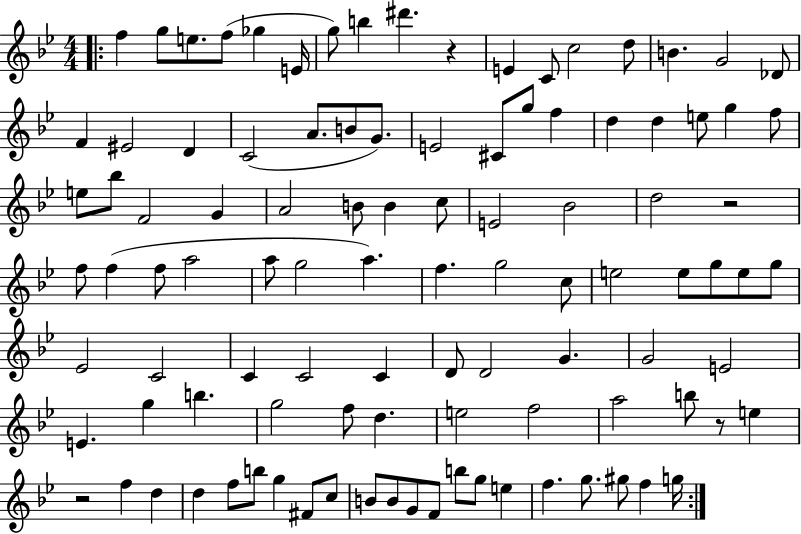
X:1
T:
M:4/4
L:1/8
K:Bb
|: f2 g =e3/2 (f _g2 =E/2 | g) =b2 ^d'3 z2 | =E2 C c4 d | =B3 G4 _D |
F2 ^E4 D2 | (C4 A3/2 =B G3/2) | =E4 ^C g f2 | d2 d2 =e g2 f |
=e b F4 G2 | A4 =B =B2 c | =E4 B4 | d4 z4 |
f (f2 f a4 | a g4 a3) | f3 g4 c | =e4 =e g =e g |
E4 C4 | C2 C4 C2 | D D4 G3 | G4 =E4 |
=E3 g2 =b3 | g4 f d3 | =e4 f4 | a4 =b z =e2 |
z4 f2 d2 | d2 f =b g2 ^F c | =B =B G F =b g =e2 | f3 g3/2 ^g f2 =g/2 :|